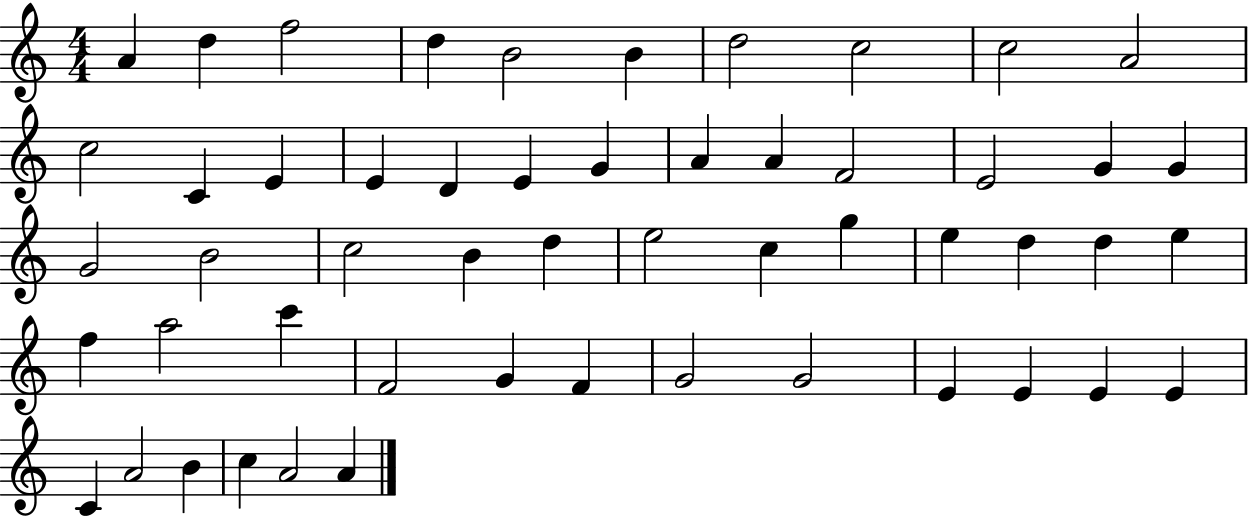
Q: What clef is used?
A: treble